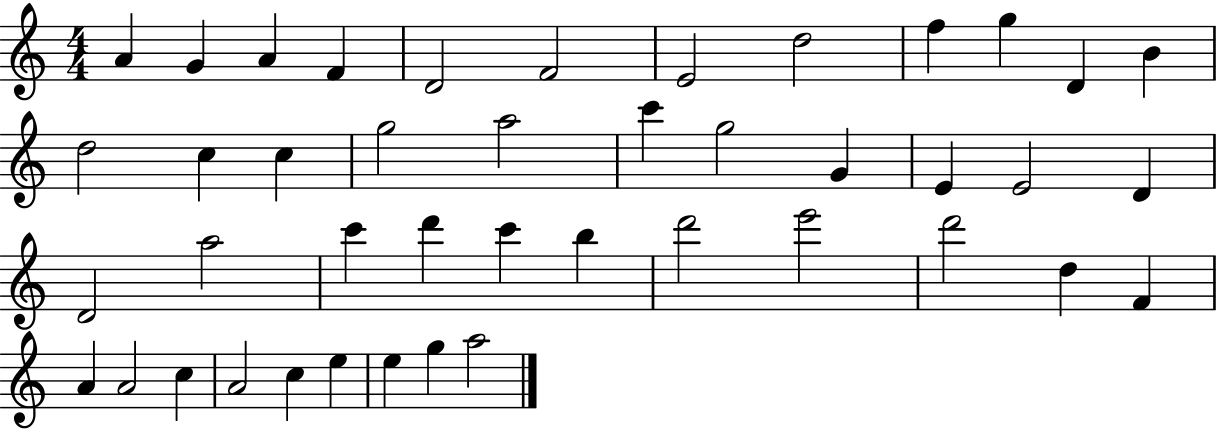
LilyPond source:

{
  \clef treble
  \numericTimeSignature
  \time 4/4
  \key c \major
  a'4 g'4 a'4 f'4 | d'2 f'2 | e'2 d''2 | f''4 g''4 d'4 b'4 | \break d''2 c''4 c''4 | g''2 a''2 | c'''4 g''2 g'4 | e'4 e'2 d'4 | \break d'2 a''2 | c'''4 d'''4 c'''4 b''4 | d'''2 e'''2 | d'''2 d''4 f'4 | \break a'4 a'2 c''4 | a'2 c''4 e''4 | e''4 g''4 a''2 | \bar "|."
}